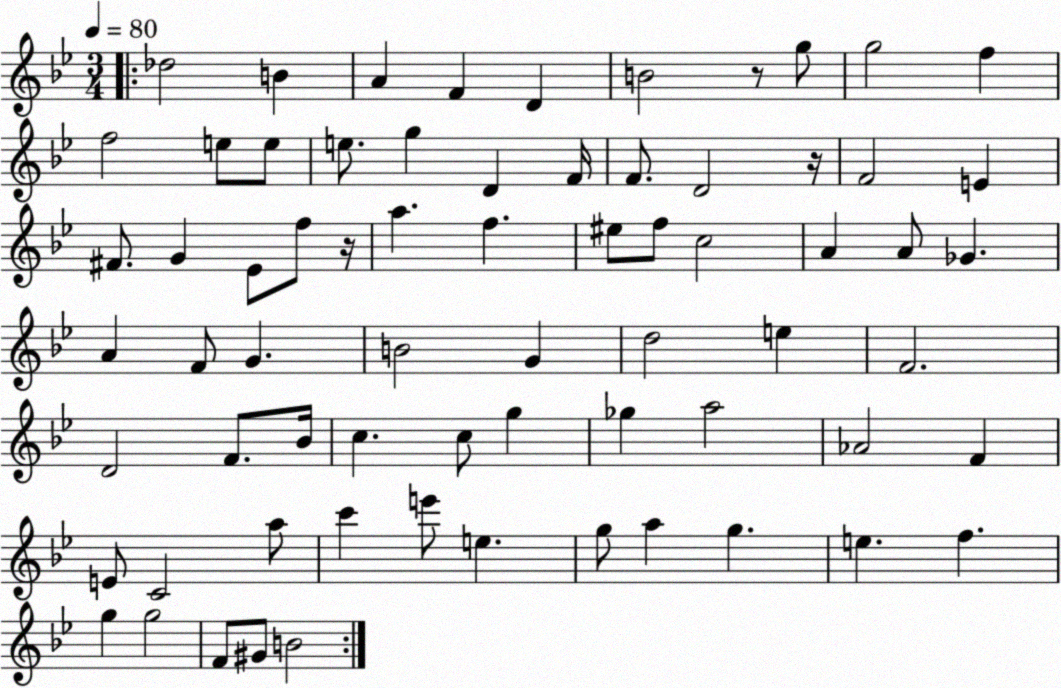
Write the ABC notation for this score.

X:1
T:
M:3/4
L:1/8
Q:1/4=80
K:Bb
|: _d4 =B2 | A2 F2 D2 | =B4 z g | g4 f2 |
f4 =e =e | =e3/2 g2 D2 F/2 | F3/2 D4 z/2 | F4 =E2 |
^F3/2 G2 E =f z/2 | a3 f3 | ^e f c4 | A2 A _G3 |
A2 F G3 | =B4 G2 | d4 =e2 | F6 |
D4 F3/2 B/2 | c3 c g2 | _g2 a4 | _A4 F2 |
=E C4 a | c'2 =e' =e3 | g a2 g3 | =e3 f3 |
g2 g4 | F ^G =B4 :|